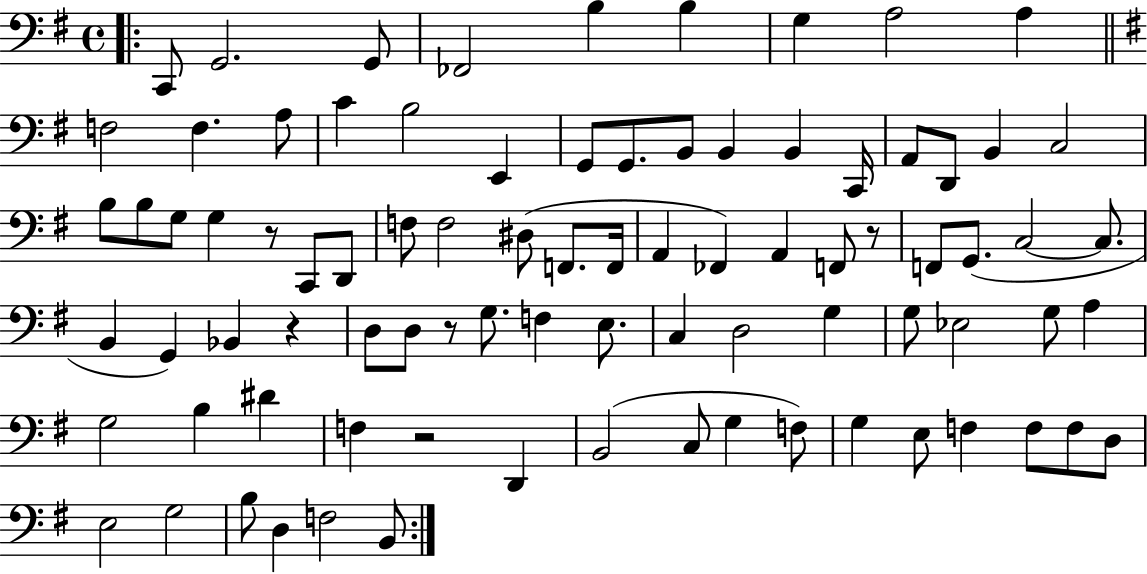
{
  \clef bass
  \time 4/4
  \defaultTimeSignature
  \key g \major
  \repeat volta 2 { \bar ".|:" c,8 g,2. g,8 | fes,2 b4 b4 | g4 a2 a4 | \bar "||" \break \key g \major f2 f4. a8 | c'4 b2 e,4 | g,8 g,8. b,8 b,4 b,4 c,16 | a,8 d,8 b,4 c2 | \break b8 b8 g8 g4 r8 c,8 d,8 | f8 f2 dis8( f,8. f,16 | a,4 fes,4) a,4 f,8 r8 | f,8 g,8.( c2~ c8. | \break b,4 g,4) bes,4 r4 | d8 d8 r8 g8. f4 e8. | c4 d2 g4 | g8 ees2 g8 a4 | \break g2 b4 dis'4 | f4 r2 d,4 | b,2( c8 g4 f8) | g4 e8 f4 f8 f8 d8 | \break e2 g2 | b8 d4 f2 b,8 | }
}